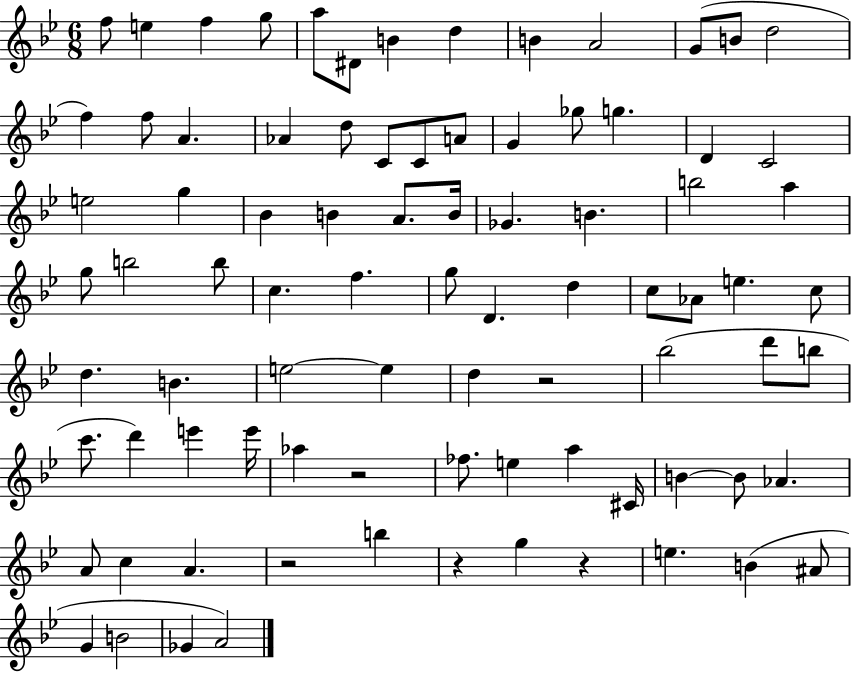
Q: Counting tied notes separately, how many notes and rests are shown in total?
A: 85